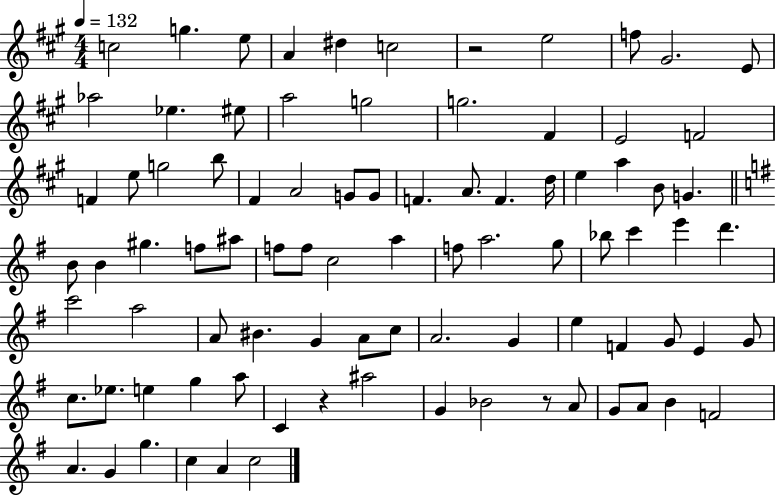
{
  \clef treble
  \numericTimeSignature
  \time 4/4
  \key a \major
  \tempo 4 = 132
  c''2 g''4. e''8 | a'4 dis''4 c''2 | r2 e''2 | f''8 gis'2. e'8 | \break aes''2 ees''4. eis''8 | a''2 g''2 | g''2. fis'4 | e'2 f'2 | \break f'4 e''8 g''2 b''8 | fis'4 a'2 g'8 g'8 | f'4. a'8. f'4. d''16 | e''4 a''4 b'8 g'4. | \break \bar "||" \break \key g \major b'8 b'4 gis''4. f''8 ais''8 | f''8 f''8 c''2 a''4 | f''8 a''2. g''8 | bes''8 c'''4 e'''4 d'''4. | \break c'''2 a''2 | a'8 bis'4. g'4 a'8 c''8 | a'2. g'4 | e''4 f'4 g'8 e'4 g'8 | \break c''8. ees''8. e''4 g''4 a''8 | c'4 r4 ais''2 | g'4 bes'2 r8 a'8 | g'8 a'8 b'4 f'2 | \break a'4. g'4 g''4. | c''4 a'4 c''2 | \bar "|."
}